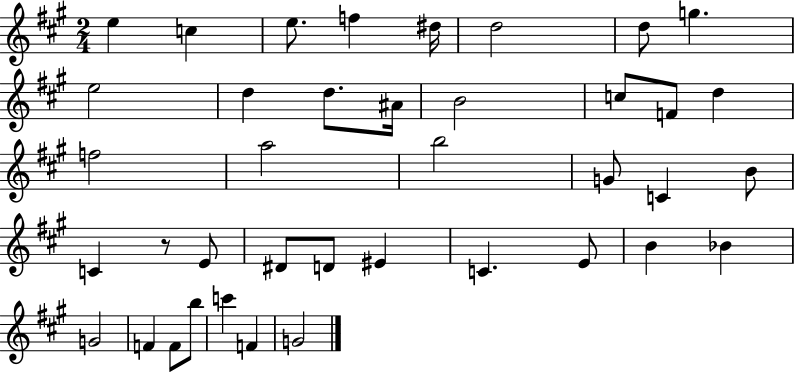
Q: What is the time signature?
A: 2/4